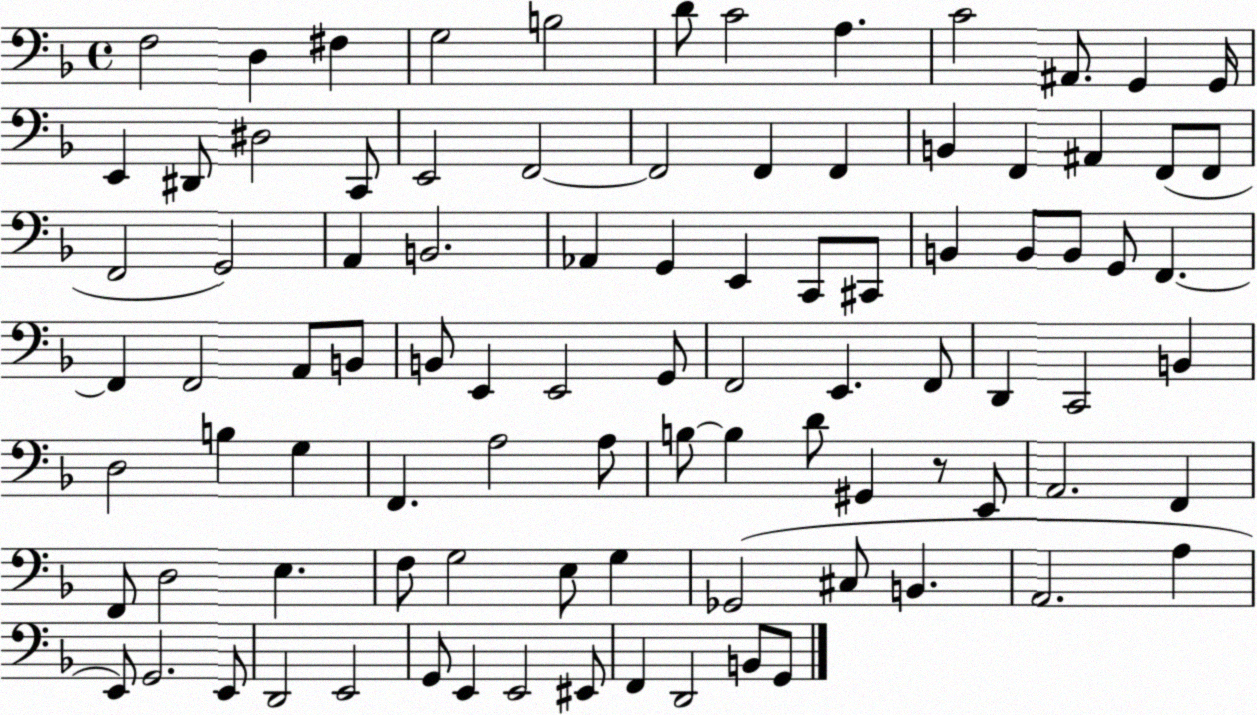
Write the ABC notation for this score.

X:1
T:
M:C
L:1/8
K:F clef=bass
F,4 D,2 ^F,2 | G,4 =B,4 | D C4 A,3 | C4 ^A,,3/2 G,,2 G,,/2 |
E,,2 ^D,, ^D,4 C,, | E,,4 F,,4- | F,,4 F,,2 F,,2 | =B,,2 F,,2 ^A,,2 (F,, F,, |
F,,4 G,,4) | A,,2 =B,,6 | _A,,2 G,,2 E,,2 C,, ^C,, | =B,,2 =B,, =B,, G,, F,,3- |
F,,2 F,,4 A,, =B,, | =B,, E,,2 E,,4 G,, | F,,4 E,,3 F,, | D,,2 C,,4 =B,,2 |
D,4 =B,2 G,2 | F,,3 A,4 A, | =B,- =B,2 D ^G,,2 z E,, | A,,6 F,,2 |
F,, D,4 E,3 | F, G,4 E, G,2 | (_G,,4 ^C, =B,,3 | A,,6 A,2 |
E,,) G,,6 E,, | D,,4 E,,4 | G,, E,,2 E,,4 ^E,, | F,,2 D,,4 =B,, G,, |]